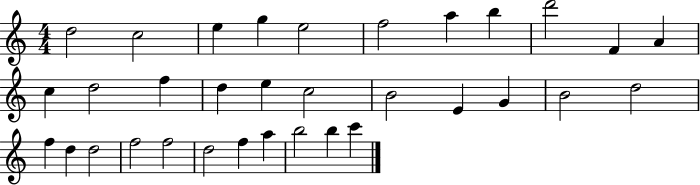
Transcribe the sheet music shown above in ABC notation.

X:1
T:
M:4/4
L:1/8
K:C
d4 c4 | e2 g2 e4 | f4 a2 b2 | d'4 F2 A2 |
c2 d4 f2 | d2 e2 c4 | B4 E2 G2 | B4 d4 |
f2 d2 d4 | f4 f4 | d4 f2 a2 | b4 b2 c'2 |]